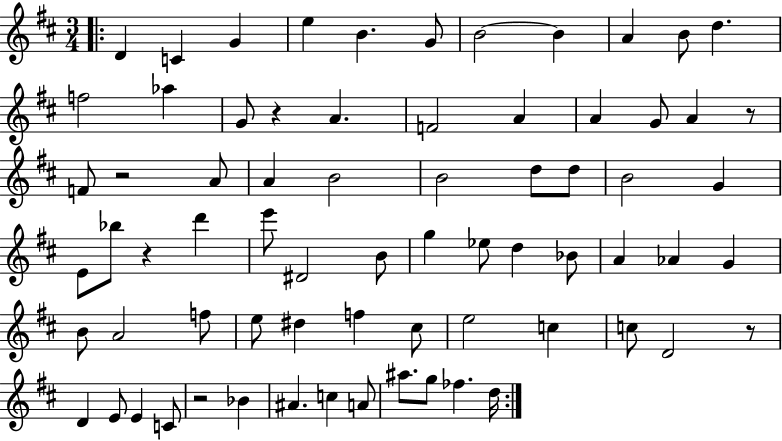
D4/q C4/q G4/q E5/q B4/q. G4/e B4/h B4/q A4/q B4/e D5/q. F5/h Ab5/q G4/e R/q A4/q. F4/h A4/q A4/q G4/e A4/q R/e F4/e R/h A4/e A4/q B4/h B4/h D5/e D5/e B4/h G4/q E4/e Bb5/e R/q D6/q E6/e D#4/h B4/e G5/q Eb5/e D5/q Bb4/e A4/q Ab4/q G4/q B4/e A4/h F5/e E5/e D#5/q F5/q C#5/e E5/h C5/q C5/e D4/h R/e D4/q E4/e E4/q C4/e R/h Bb4/q A#4/q. C5/q A4/e A#5/e. G5/e Fb5/q. D5/s